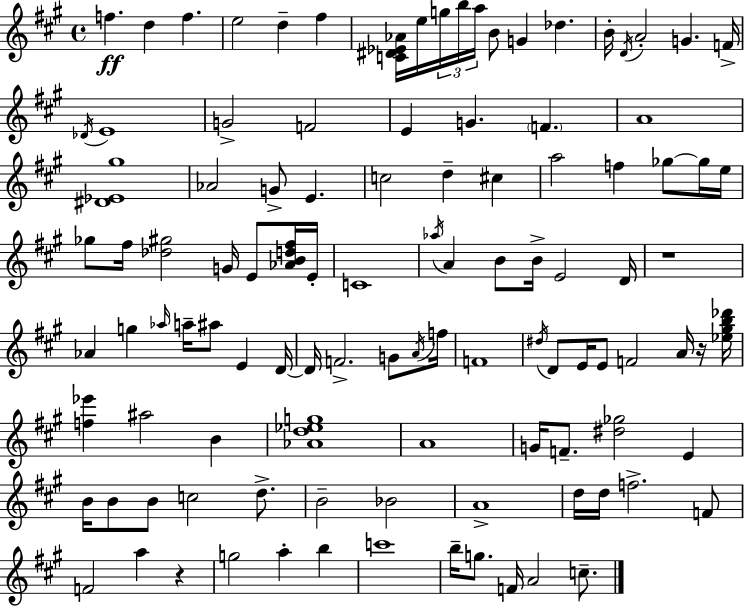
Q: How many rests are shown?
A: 3